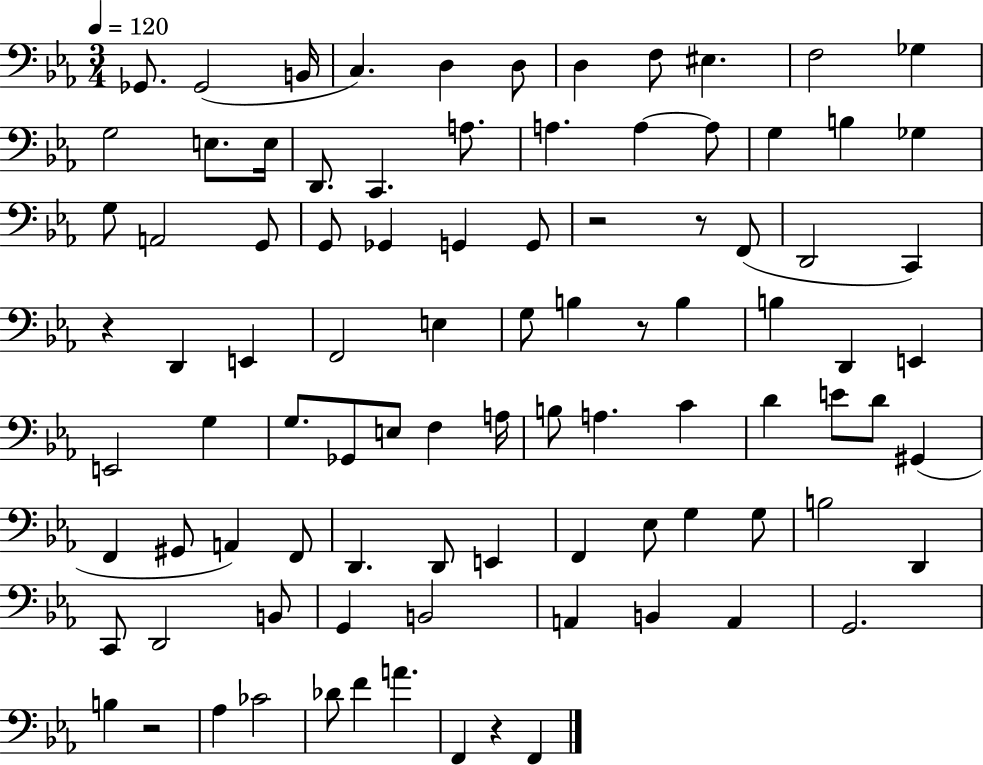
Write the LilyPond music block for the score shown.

{
  \clef bass
  \numericTimeSignature
  \time 3/4
  \key ees \major
  \tempo 4 = 120
  ges,8. ges,2( b,16 | c4.) d4 d8 | d4 f8 eis4. | f2 ges4 | \break g2 e8. e16 | d,8. c,4. a8. | a4. a4~ a8 | g4 b4 ges4 | \break g8 a,2 g,8 | g,8 ges,4 g,4 g,8 | r2 r8 f,8( | d,2 c,4) | \break r4 d,4 e,4 | f,2 e4 | g8 b4 r8 b4 | b4 d,4 e,4 | \break e,2 g4 | g8. ges,8 e8 f4 a16 | b8 a4. c'4 | d'4 e'8 d'8 gis,4( | \break f,4 gis,8 a,4) f,8 | d,4. d,8 e,4 | f,4 ees8 g4 g8 | b2 d,4 | \break c,8 d,2 b,8 | g,4 b,2 | a,4 b,4 a,4 | g,2. | \break b4 r2 | aes4 ces'2 | des'8 f'4 a'4. | f,4 r4 f,4 | \break \bar "|."
}